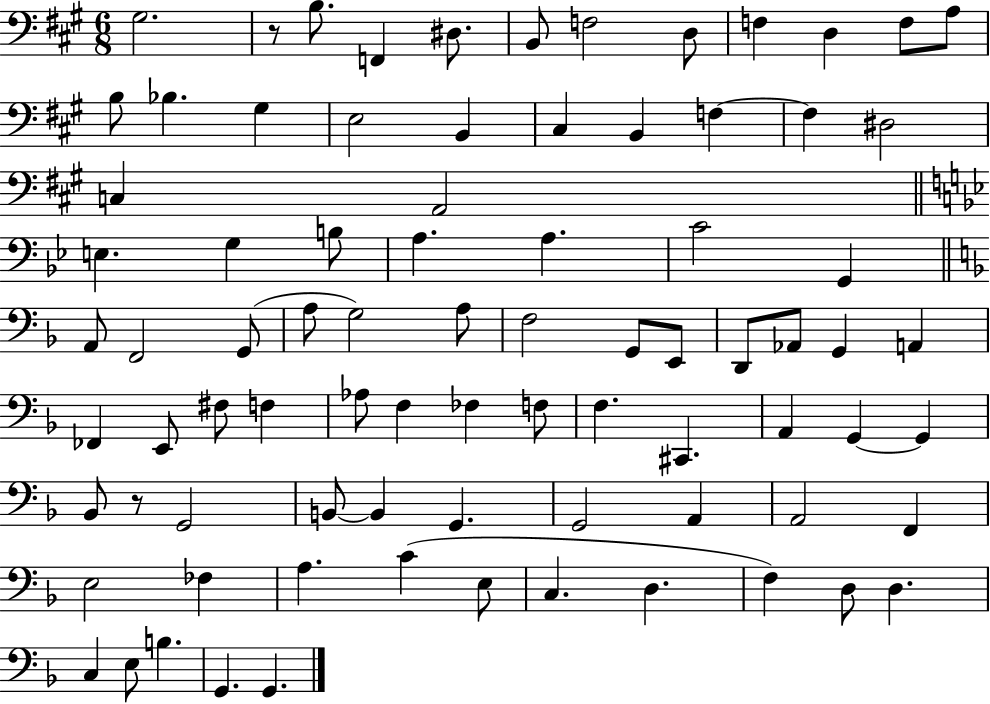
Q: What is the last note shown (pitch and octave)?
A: G2